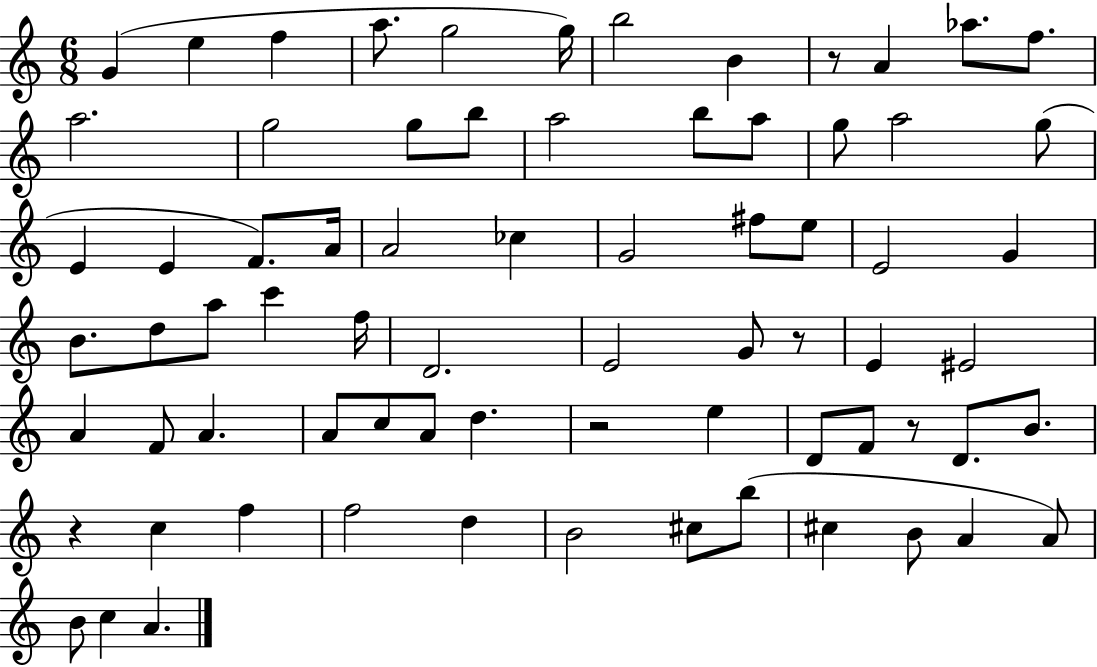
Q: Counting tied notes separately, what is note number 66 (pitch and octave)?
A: B4